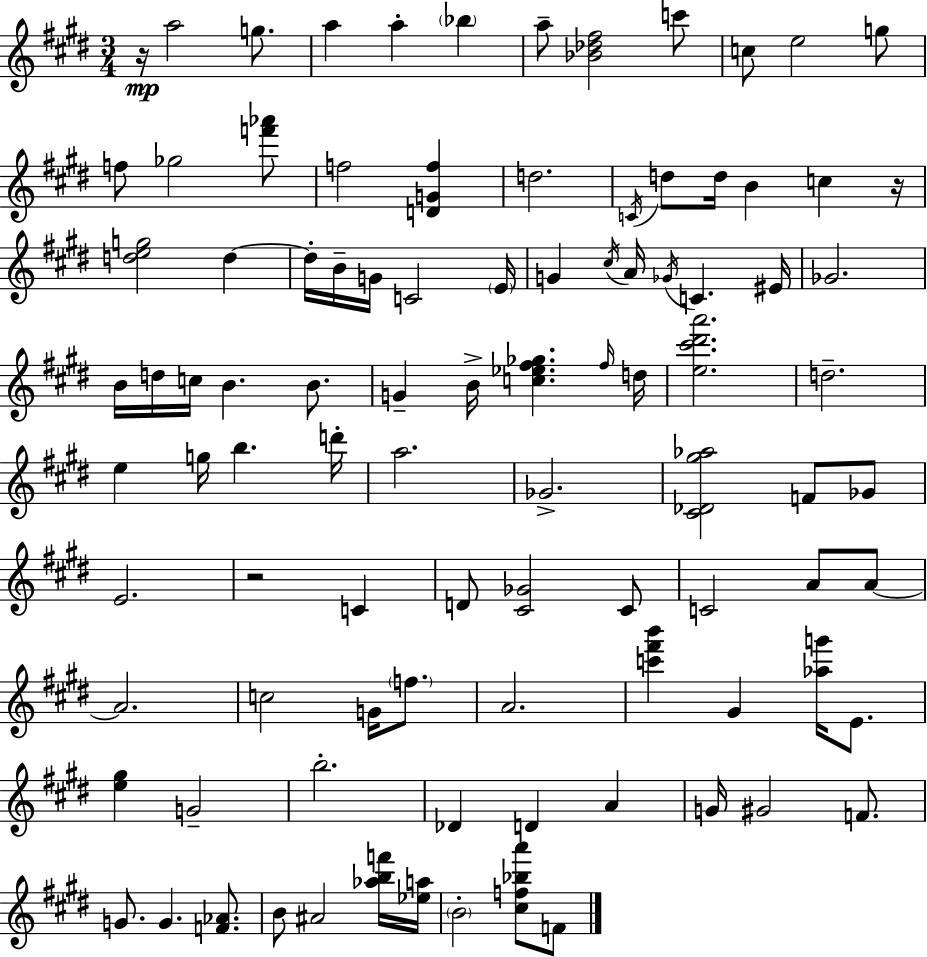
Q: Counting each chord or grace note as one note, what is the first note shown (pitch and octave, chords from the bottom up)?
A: A5